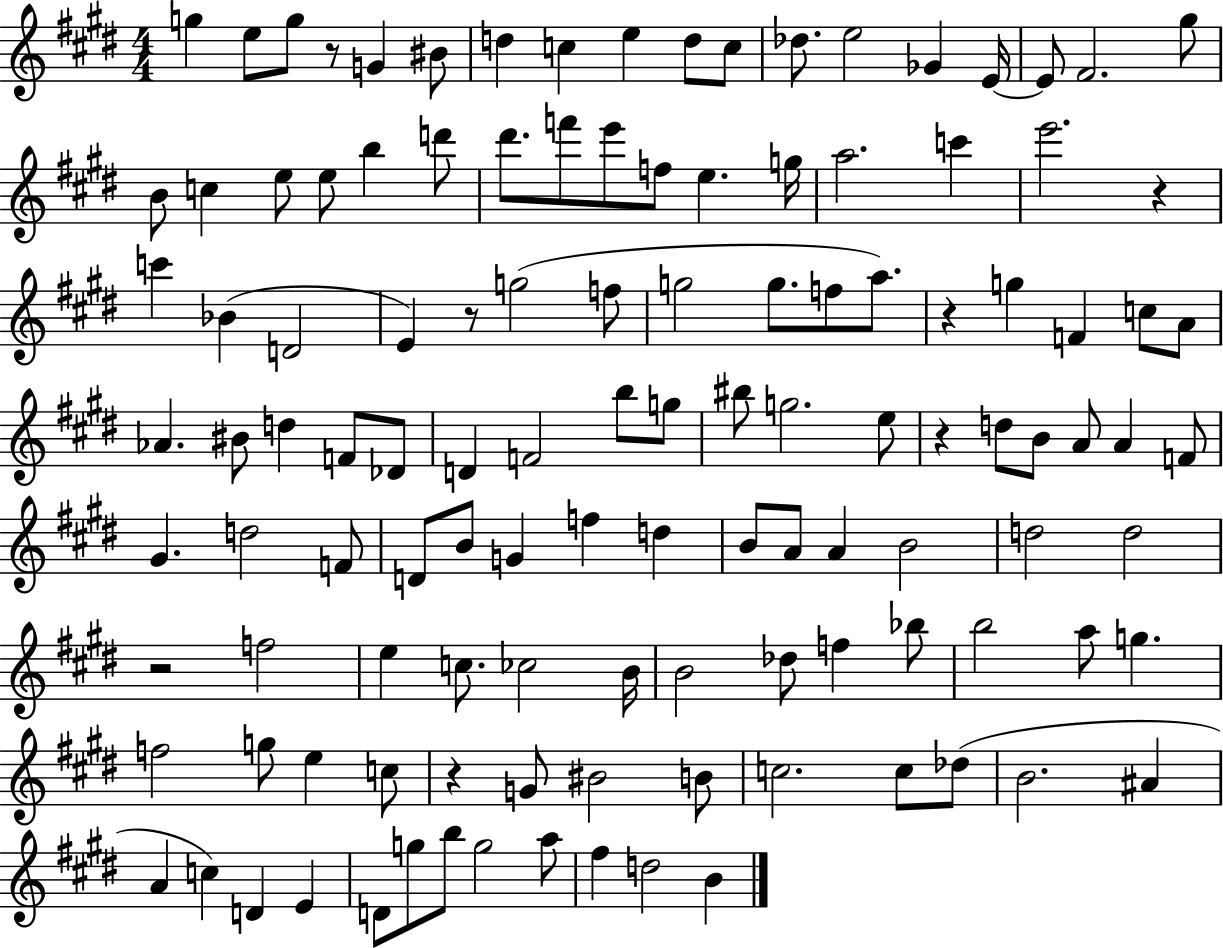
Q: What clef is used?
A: treble